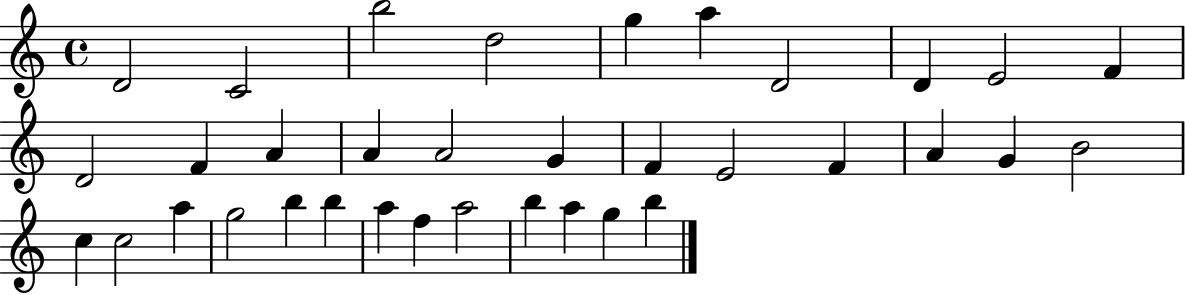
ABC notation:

X:1
T:
M:C
L:1/8
K:C
D4 C4 | b4 d4 | g2 a2 D4 | D2 E4 F2 |
D4 F2 A2 | A2 A4 G2 | F2 E4 F2 | A2 G2 B4 |
c2 c4 a2 | g4 b2 b2 | a2 f2 a4 | b2 a2 g2 b2 |]